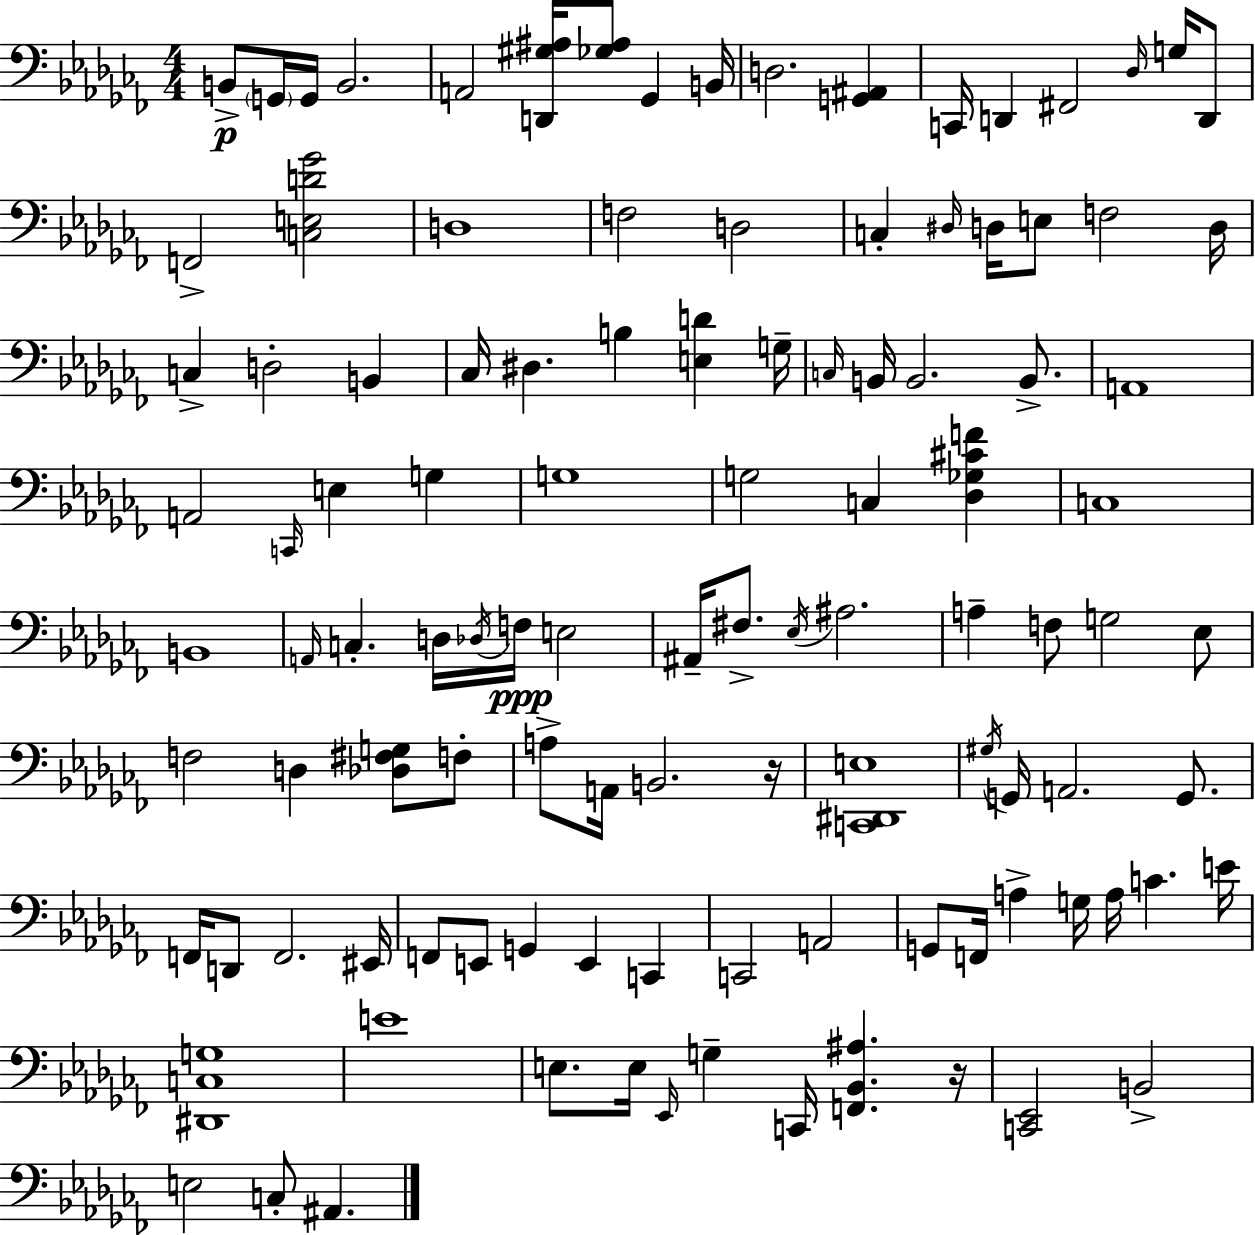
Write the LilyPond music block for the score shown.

{
  \clef bass
  \numericTimeSignature
  \time 4/4
  \key aes \minor
  b,8->\p \parenthesize g,16 g,16 b,2. | a,2 <d, gis ais>16 <ges ais>8 ges,4 b,16 | d2. <g, ais,>4 | c,16 d,4 fis,2 \grace { des16 } g16 d,8 | \break f,2-> <c e d' ges'>2 | d1 | f2 d2 | c4-. \grace { dis16 } d16 e8 f2 d16 | \break c4-> d2-. b,4 | ces16 dis4. b4 <e d'>4 g16-- | \grace { c16 } b,16 b,2. b,8.-> | a,1 | \break a,2 \grace { c,16 } e4 g4 | g1 | g2 c4 <des ges cis' f'>4 | c1 | \break b,1 | \grace { a,16 } c4.-. d16 \acciaccatura { des16 } f16\ppp e2 | ais,16-- fis8.-> \acciaccatura { ees16 } ais2. | a4-- f8 g2 ees8 | \break f2 d4 <des fis g>8 f8-. | a8-> a,16 b,2. r16 | <c, dis, e>1 | \acciaccatura { gis16 } g,16 a,2. g,8. | \break f,16 d,8 f,2. eis,16 | f,8 e,8 g,4 e,4 c,4 | c,2 a,2 | g,8 f,16 a4-> g16 a16 c'4. e'16 | \break <dis, c g>1 | e'1 | e8. e16 \grace { ees,16 } g4-- c,16 <f, bes, ais>4. r16 | <c, ees,>2 b,2-> | \break e2 c8-. ais,4. | \bar "|."
}